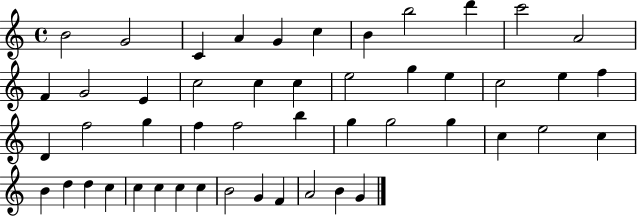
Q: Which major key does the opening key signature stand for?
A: C major